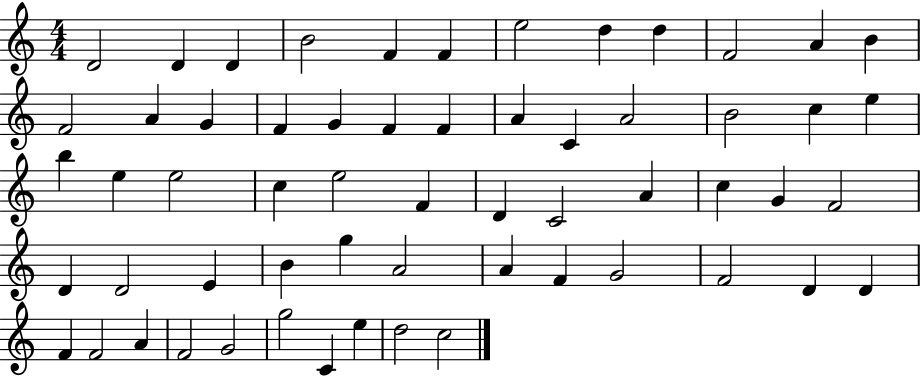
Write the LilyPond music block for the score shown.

{
  \clef treble
  \numericTimeSignature
  \time 4/4
  \key c \major
  d'2 d'4 d'4 | b'2 f'4 f'4 | e''2 d''4 d''4 | f'2 a'4 b'4 | \break f'2 a'4 g'4 | f'4 g'4 f'4 f'4 | a'4 c'4 a'2 | b'2 c''4 e''4 | \break b''4 e''4 e''2 | c''4 e''2 f'4 | d'4 c'2 a'4 | c''4 g'4 f'2 | \break d'4 d'2 e'4 | b'4 g''4 a'2 | a'4 f'4 g'2 | f'2 d'4 d'4 | \break f'4 f'2 a'4 | f'2 g'2 | g''2 c'4 e''4 | d''2 c''2 | \break \bar "|."
}